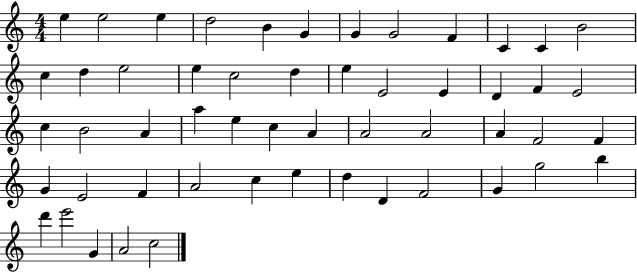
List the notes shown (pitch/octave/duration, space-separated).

E5/q E5/h E5/q D5/h B4/q G4/q G4/q G4/h F4/q C4/q C4/q B4/h C5/q D5/q E5/h E5/q C5/h D5/q E5/q E4/h E4/q D4/q F4/q E4/h C5/q B4/h A4/q A5/q E5/q C5/q A4/q A4/h A4/h A4/q F4/h F4/q G4/q E4/h F4/q A4/h C5/q E5/q D5/q D4/q F4/h G4/q G5/h B5/q D6/q E6/h G4/q A4/h C5/h